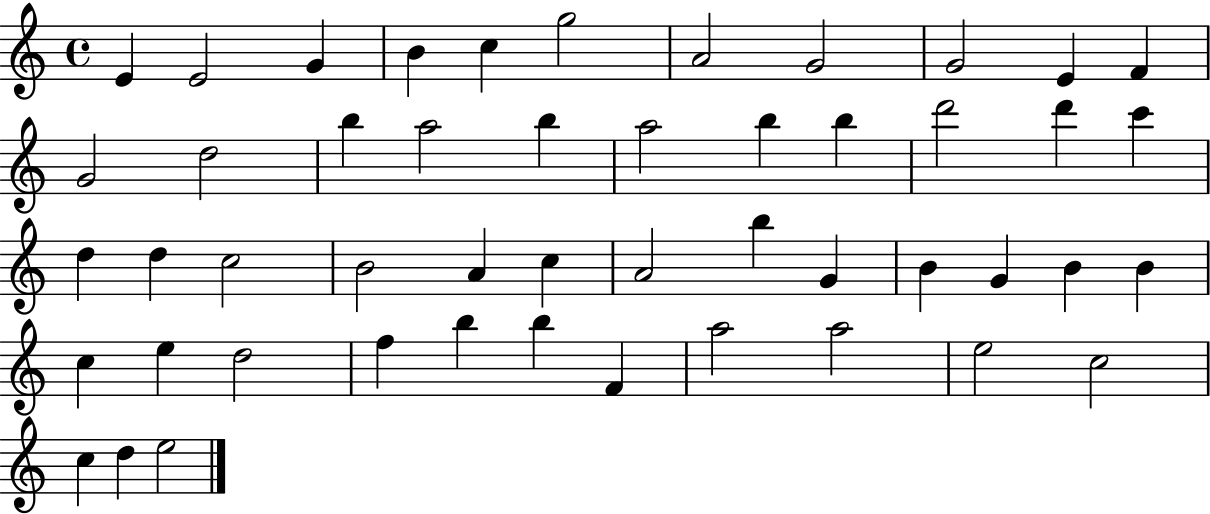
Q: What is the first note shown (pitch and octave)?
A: E4